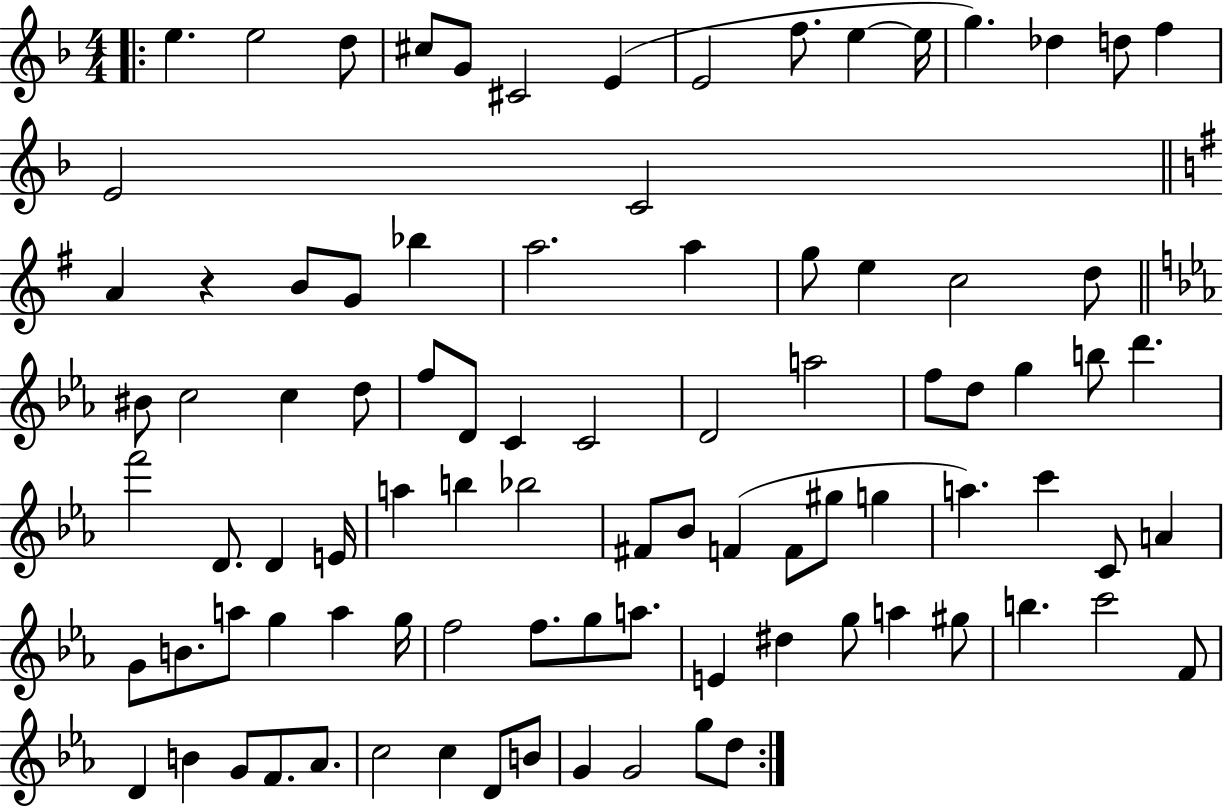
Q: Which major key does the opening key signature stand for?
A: F major